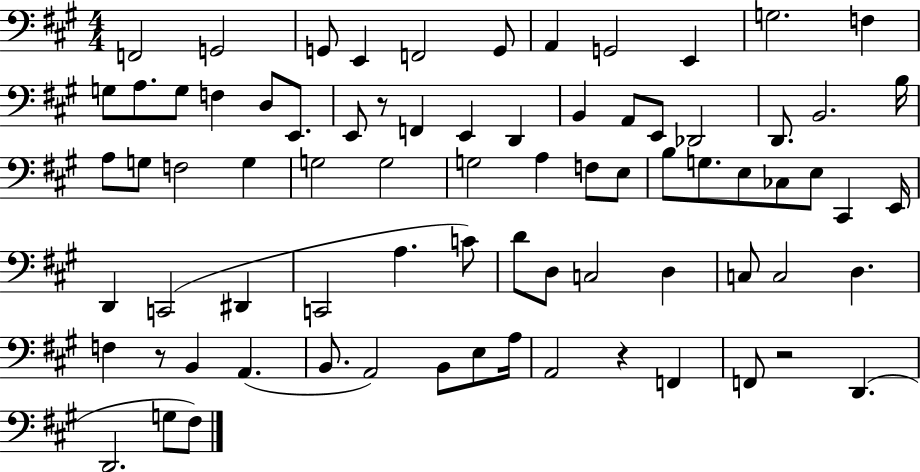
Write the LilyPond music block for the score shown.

{
  \clef bass
  \numericTimeSignature
  \time 4/4
  \key a \major
  f,2 g,2 | g,8 e,4 f,2 g,8 | a,4 g,2 e,4 | g2. f4 | \break g8 a8. g8 f4 d8 e,8. | e,8 r8 f,4 e,4 d,4 | b,4 a,8 e,8 des,2 | d,8. b,2. b16 | \break a8 g8 f2 g4 | g2 g2 | g2 a4 f8 e8 | b8 g8. e8 ces8 e8 cis,4 e,16 | \break d,4 c,2( dis,4 | c,2 a4. c'8) | d'8 d8 c2 d4 | c8 c2 d4. | \break f4 r8 b,4 a,4.( | b,8. a,2) b,8 e8 a16 | a,2 r4 f,4 | f,8 r2 d,4.( | \break d,2. g8 fis8) | \bar "|."
}